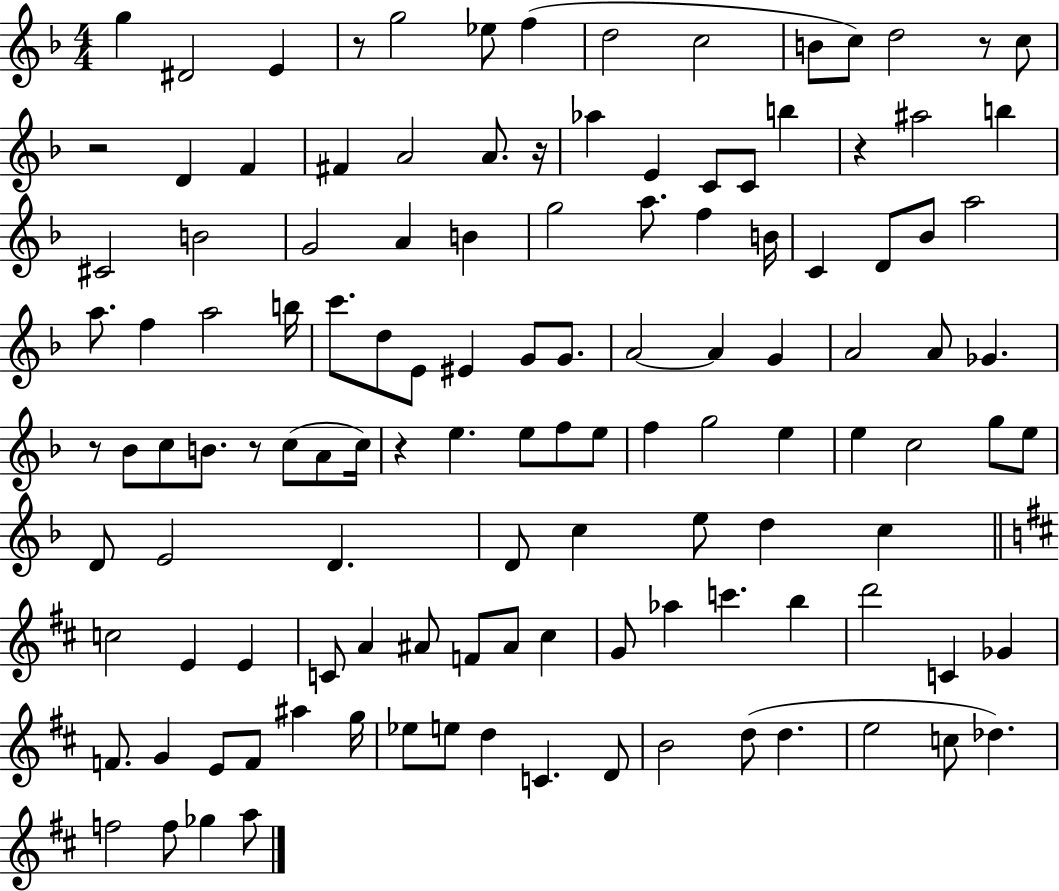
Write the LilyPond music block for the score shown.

{
  \clef treble
  \numericTimeSignature
  \time 4/4
  \key f \major
  g''4 dis'2 e'4 | r8 g''2 ees''8 f''4( | d''2 c''2 | b'8 c''8) d''2 r8 c''8 | \break r2 d'4 f'4 | fis'4 a'2 a'8. r16 | aes''4 e'4 c'8 c'8 b''4 | r4 ais''2 b''4 | \break cis'2 b'2 | g'2 a'4 b'4 | g''2 a''8. f''4 b'16 | c'4 d'8 bes'8 a''2 | \break a''8. f''4 a''2 b''16 | c'''8. d''8 e'8 eis'4 g'8 g'8. | a'2~ a'4 g'4 | a'2 a'8 ges'4. | \break r8 bes'8 c''8 b'8. r8 c''8( a'8 c''16) | r4 e''4. e''8 f''8 e''8 | f''4 g''2 e''4 | e''4 c''2 g''8 e''8 | \break d'8 e'2 d'4. | d'8 c''4 e''8 d''4 c''4 | \bar "||" \break \key d \major c''2 e'4 e'4 | c'8 a'4 ais'8 f'8 ais'8 cis''4 | g'8 aes''4 c'''4. b''4 | d'''2 c'4 ges'4 | \break f'8. g'4 e'8 f'8 ais''4 g''16 | ees''8 e''8 d''4 c'4. d'8 | b'2 d''8( d''4. | e''2 c''8 des''4.) | \break f''2 f''8 ges''4 a''8 | \bar "|."
}